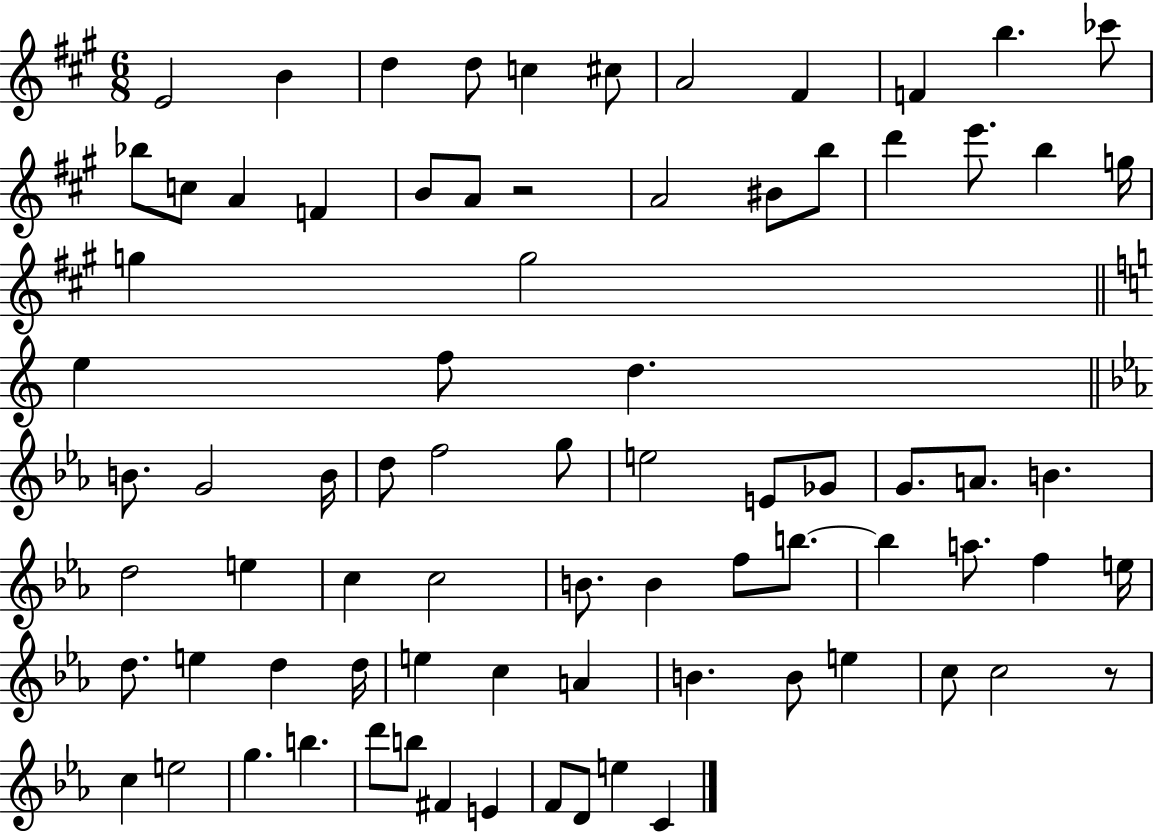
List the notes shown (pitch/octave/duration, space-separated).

E4/h B4/q D5/q D5/e C5/q C#5/e A4/h F#4/q F4/q B5/q. Cb6/e Bb5/e C5/e A4/q F4/q B4/e A4/e R/h A4/h B#4/e B5/e D6/q E6/e. B5/q G5/s G5/q G5/h E5/q F5/e D5/q. B4/e. G4/h B4/s D5/e F5/h G5/e E5/h E4/e Gb4/e G4/e. A4/e. B4/q. D5/h E5/q C5/q C5/h B4/e. B4/q F5/e B5/e. B5/q A5/e. F5/q E5/s D5/e. E5/q D5/q D5/s E5/q C5/q A4/q B4/q. B4/e E5/q C5/e C5/h R/e C5/q E5/h G5/q. B5/q. D6/e B5/e F#4/q E4/q F4/e D4/e E5/q C4/q